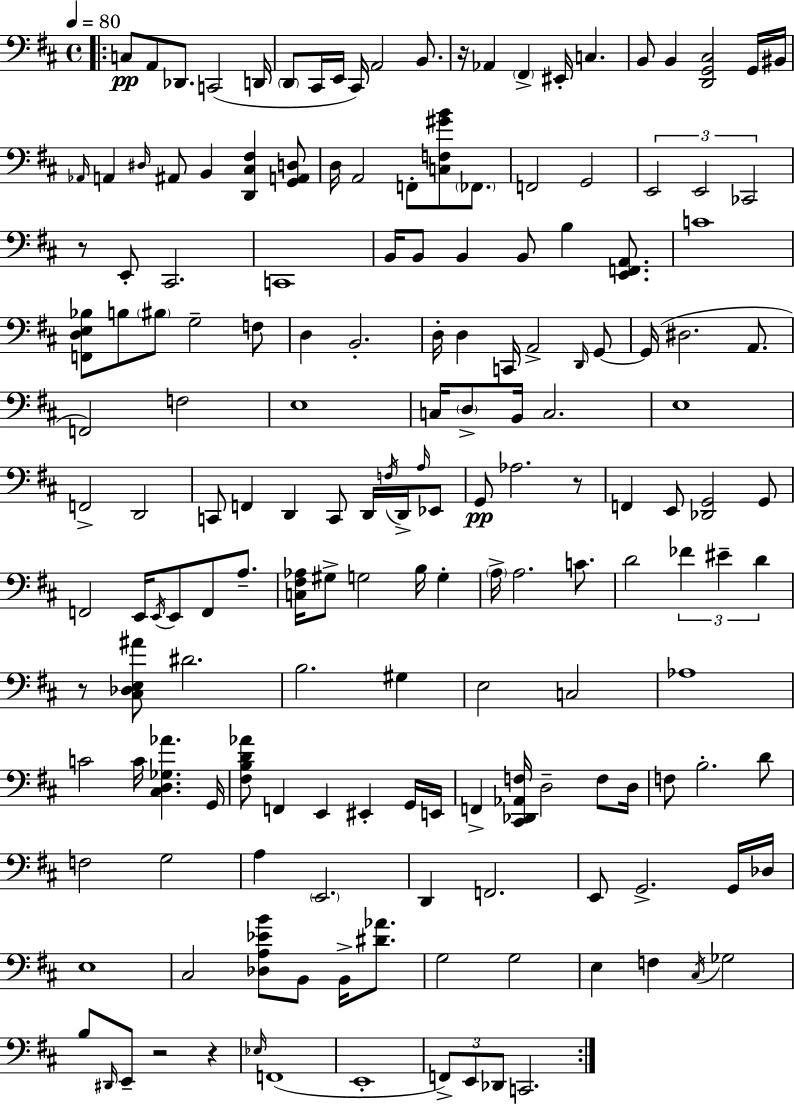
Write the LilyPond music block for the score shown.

{
  \clef bass
  \time 4/4
  \defaultTimeSignature
  \key d \major
  \tempo 4 = 80
  \repeat volta 2 { \bar ".|:" c8\pp a,8 des,8. c,2( d,16 | \parenthesize d,8 cis,16 e,16 cis,16) a,2 b,8. | r16 aes,4 \parenthesize fis,4-> eis,16-. c4. | b,8 b,4 <d, g, cis>2 g,16 bis,16 | \break \grace { aes,16 } a,4 \grace { dis16 } ais,8 b,4 <d, cis fis>4 <g, a, d>8 | d16 a,2 f,8-. <c f gis' b'>8 \parenthesize fes,8. | f,2 g,2 | \tuplet 3/2 { e,2 e,2 ces,2 } | \break r8 e,8-. cis,2. | c,1 | b,16 b,8 b,4 b,8 b4 <e, f, a,>8. | c'1 | \break <f, d e bes>8 b8 \parenthesize bis8 g2-- f8 | d4 b,2.-. | d16-. d4 c,16 a,2-> \grace { d,16 } g,8~ | g,16( dis2. a,8. | \break f,2) f2 | e1 | c16 \parenthesize d8-> b,16 c2. | e1 | \break f,2-> d,2 | c,8 f,4 d,4 c,8 d,16 \acciaccatura { f16 } d,16-> \grace { a16 } ees,8 | g,8\pp aes2. r8 | f,4 e,8 <des, g,>2 g,8 | \break f,2 e,16 \acciaccatura { e,16 } e,8 f,8 a8.-- | <c fis aes>16 gis8-> g2 b16 g4-. | \parenthesize a16-> a2. c'8. | d'2 \tuplet 3/2 { fes'4 eis'4-- d'4 } | \break r8 <cis des e ais'>8 dis'2. | b2. gis4 | e2 c2 | aes1 | \break c'2 c'16 <cis d ges aes'>4. g,16 | <fis b d' aes'>8 f,4 e,4 eis,4-. g,16 e,16 | f,4-> <cis, des, aes, f>16 d2-- f8 d16 | f8 b2.-. d'8 | \break f2 g2 | a4 \parenthesize e,2. | d,4 f,2. | e,8 g,2.-> g,16 des16 | \break e1 | cis2 <des a ees' b'>8 b,8 b,16-> <dis' aes'>8. | g2 g2 | e4 f4 \acciaccatura { cis16 } ges2 | \break b8 \grace { dis,16 } e,8-- r2 r4 | \grace { ees16 }( f,1 | e,1-. | \tuplet 3/2 { f,8->) e,8 des,8 } c,2. | \break }
}